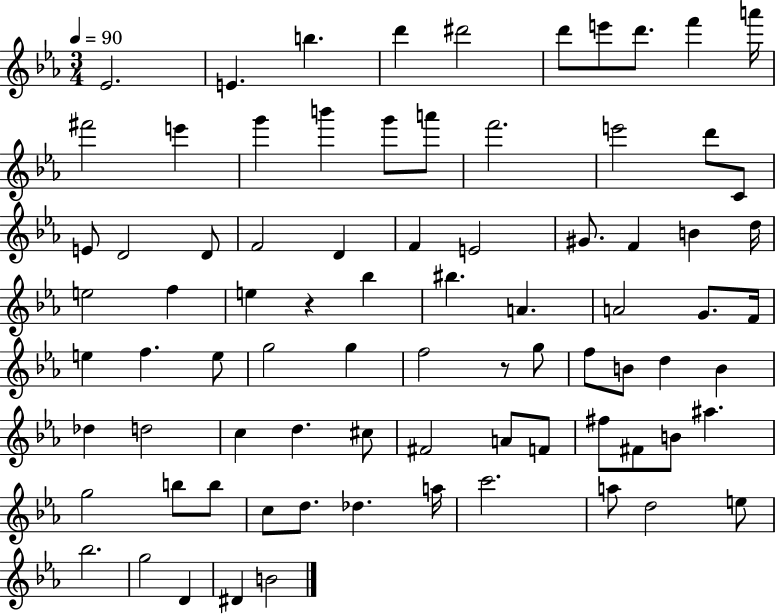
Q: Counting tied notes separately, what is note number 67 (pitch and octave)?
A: C5